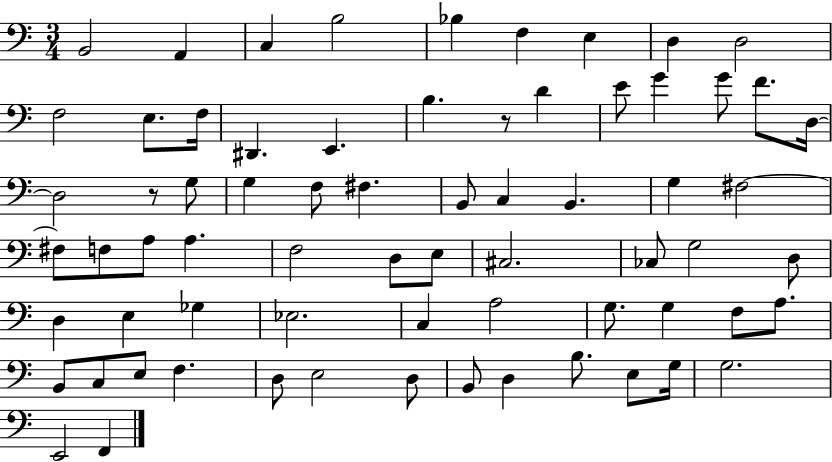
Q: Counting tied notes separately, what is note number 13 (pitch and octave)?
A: D#2